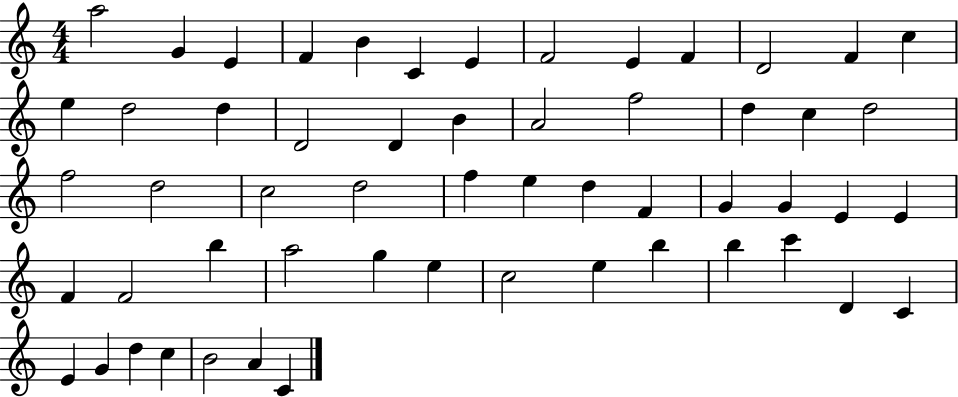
A5/h G4/q E4/q F4/q B4/q C4/q E4/q F4/h E4/q F4/q D4/h F4/q C5/q E5/q D5/h D5/q D4/h D4/q B4/q A4/h F5/h D5/q C5/q D5/h F5/h D5/h C5/h D5/h F5/q E5/q D5/q F4/q G4/q G4/q E4/q E4/q F4/q F4/h B5/q A5/h G5/q E5/q C5/h E5/q B5/q B5/q C6/q D4/q C4/q E4/q G4/q D5/q C5/q B4/h A4/q C4/q